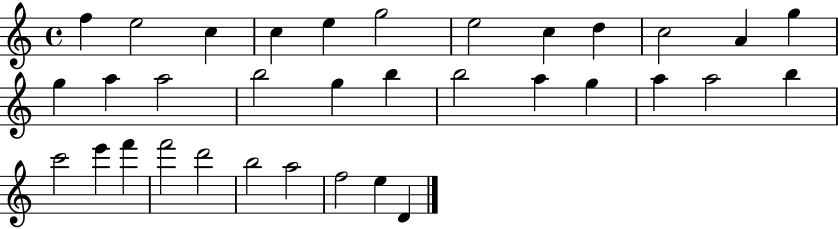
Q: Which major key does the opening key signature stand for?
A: C major